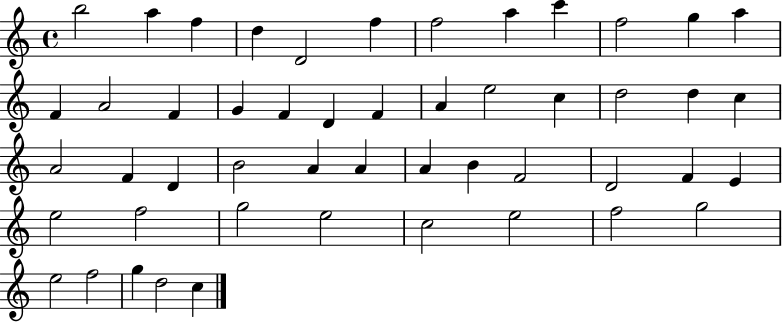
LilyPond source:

{
  \clef treble
  \time 4/4
  \defaultTimeSignature
  \key c \major
  b''2 a''4 f''4 | d''4 d'2 f''4 | f''2 a''4 c'''4 | f''2 g''4 a''4 | \break f'4 a'2 f'4 | g'4 f'4 d'4 f'4 | a'4 e''2 c''4 | d''2 d''4 c''4 | \break a'2 f'4 d'4 | b'2 a'4 a'4 | a'4 b'4 f'2 | d'2 f'4 e'4 | \break e''2 f''2 | g''2 e''2 | c''2 e''2 | f''2 g''2 | \break e''2 f''2 | g''4 d''2 c''4 | \bar "|."
}